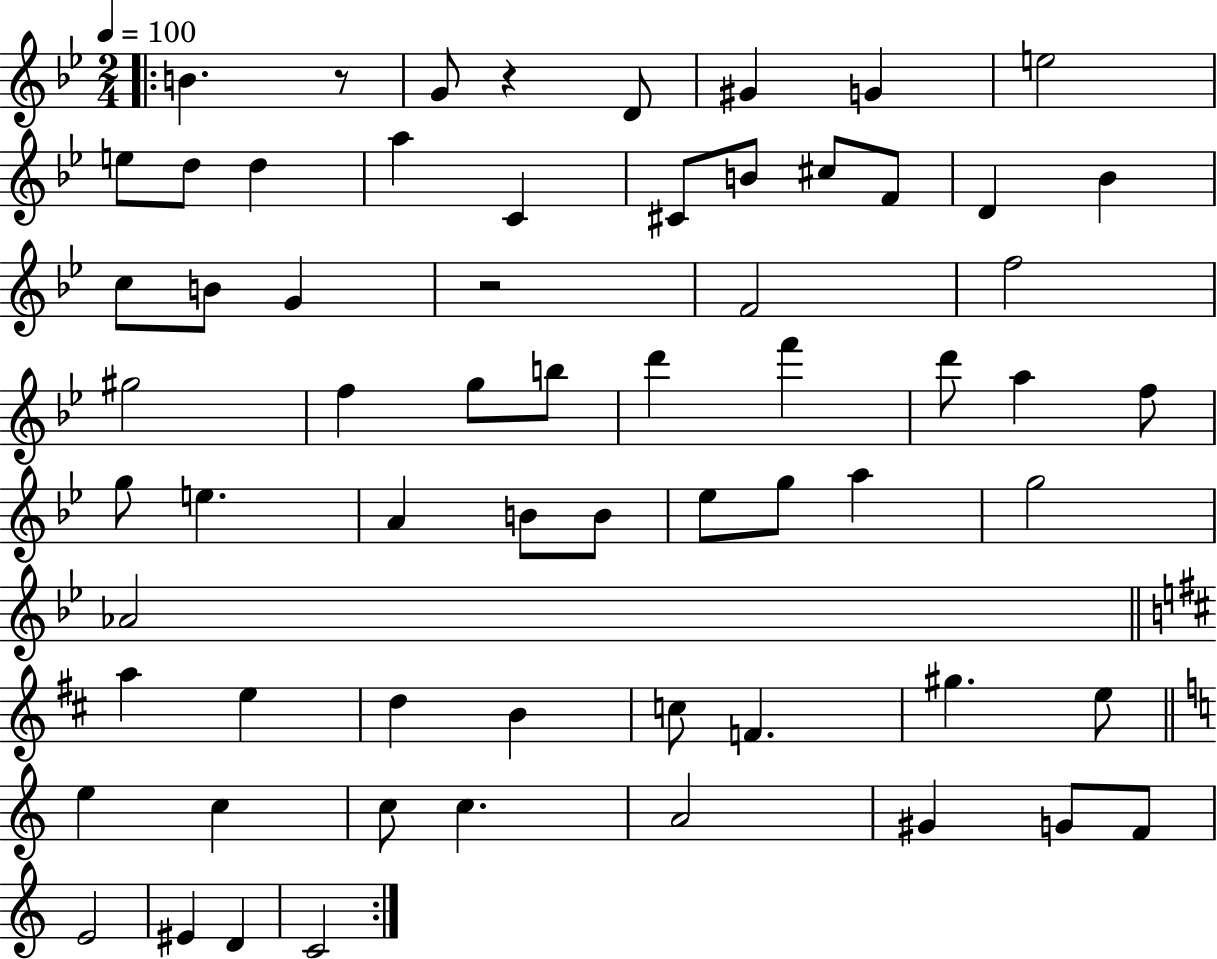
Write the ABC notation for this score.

X:1
T:
M:2/4
L:1/8
Q:1/4=100
K:Bb
|: =B3 z | G z2 D | ^G2 =G2 | =e4 |
=e d d2 | a2 C2 | ^C =B ^c F | D2 B2 |
c =B G2 | z4 | F4 | f4 |
^g4 | f2 g =b | d'2 f'2 | d' a2 f |
g =e3 | A2 =B =B | e g a2 | g4 |
_A4 ||
K:Bm
a2 e2 | d2 B2 | =c =F3 | ^g3 e ||
K:C
e2 c2 | c c3 | A4 | ^G2 =G F |
E4 | ^E2 D2 | C4 :|